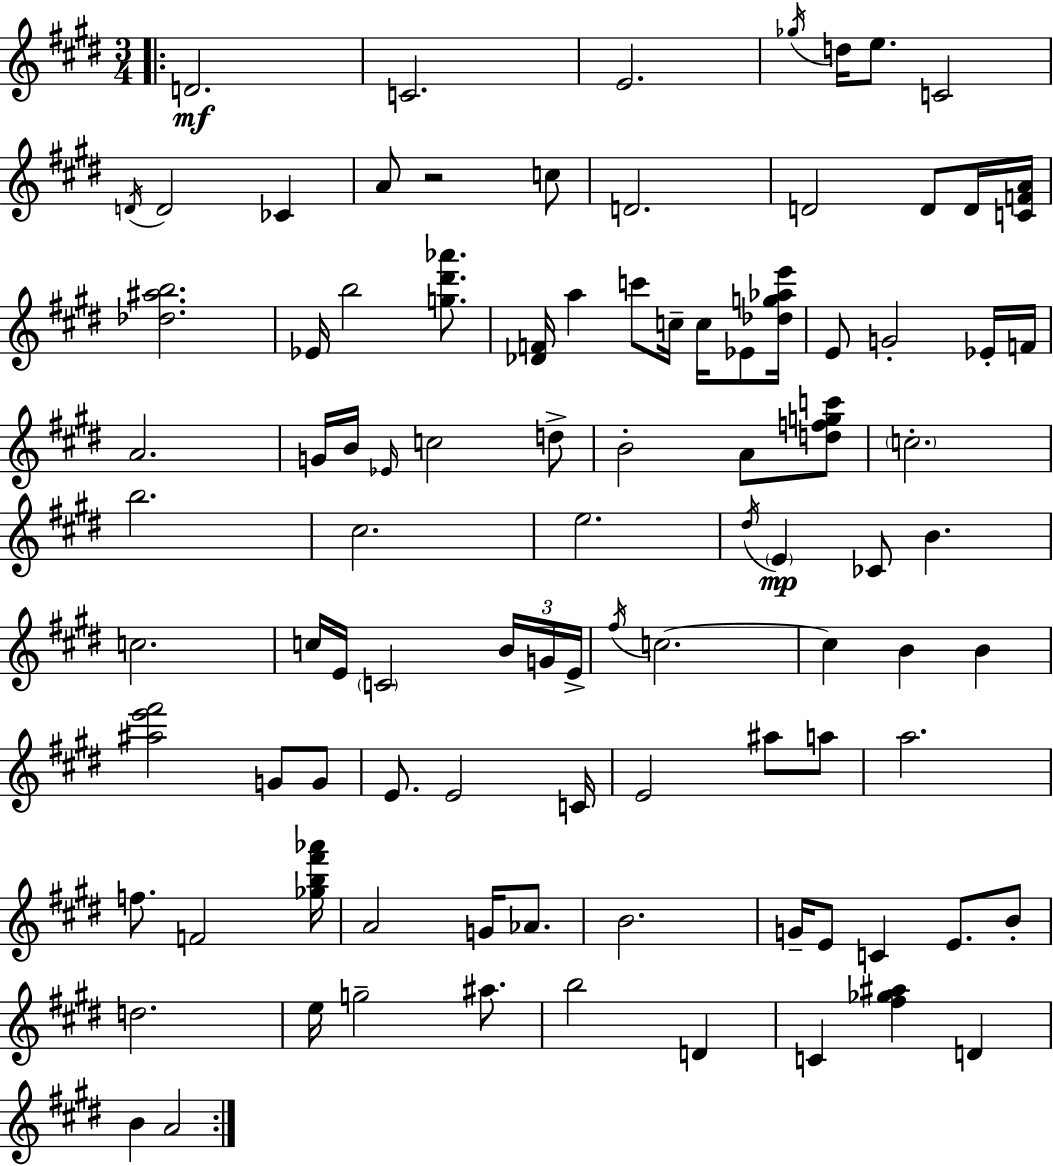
D4/h. C4/h. E4/h. {Gb5/s} D5/s E5/e. C4/h {D4/s} D4/h Cb4/q A4/e R/h C5/e D4/h. D4/h D4/e D4/s [C4,F4,A4]/s [Db5,A#5,B5]/h. Eb4/s B5/h [G5,D#6,Ab6]/e. [Db4,F4]/s A5/q C6/e C5/s C5/s Eb4/e [Db5,G5,Ab5,E6]/s E4/e G4/h Eb4/s F4/s A4/h. G4/s B4/s {Eb4/s} C5/h D5/e B4/h A4/e [D5,F5,G5,C6]/e C5/h. B5/h. C#5/h. E5/h. {D#5/s} E4/q Cb4/e B4/q. C5/h. C5/s E4/s C4/h 3(B4/s G4/s E4/s) {F#5/s} C5/h. C5/q B4/q B4/q [A#5,E6,F#6]/h G4/e G4/e E4/e. E4/h C4/s E4/h A#5/e A5/e A5/h. F5/e. F4/h [Gb5,B5,F#6,Ab6]/s A4/h G4/s Ab4/e. B4/h. G4/s E4/e C4/q E4/e. B4/e D5/h. E5/s G5/h A#5/e. B5/h D4/q C4/q [F#5,Gb5,A#5]/q D4/q B4/q A4/h